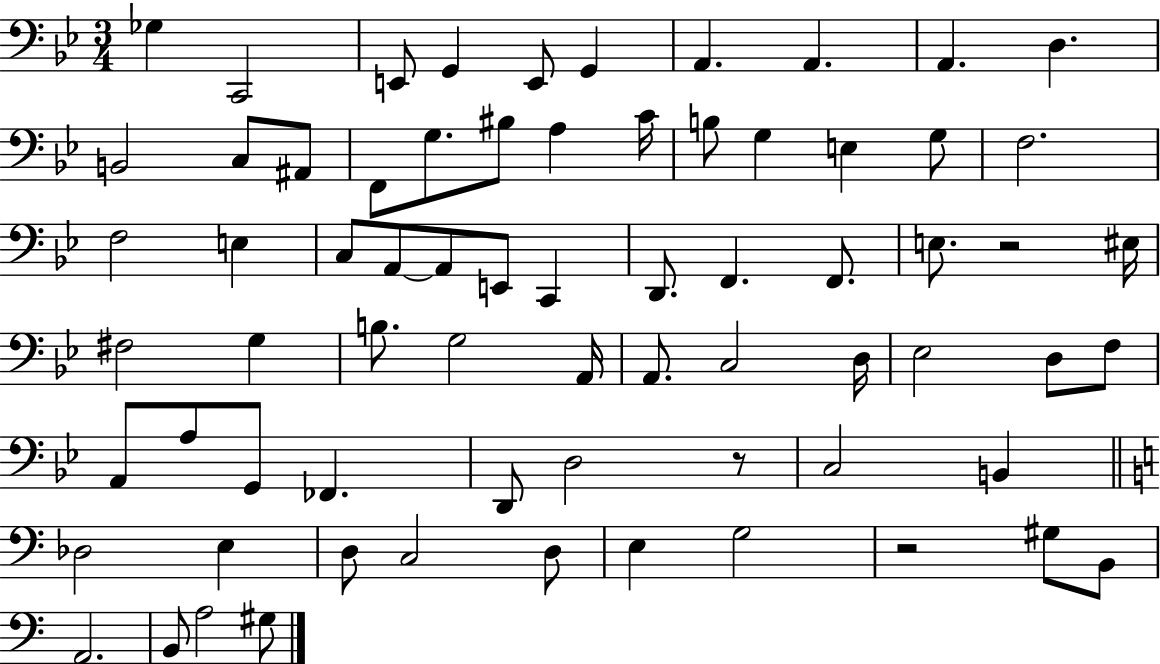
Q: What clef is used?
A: bass